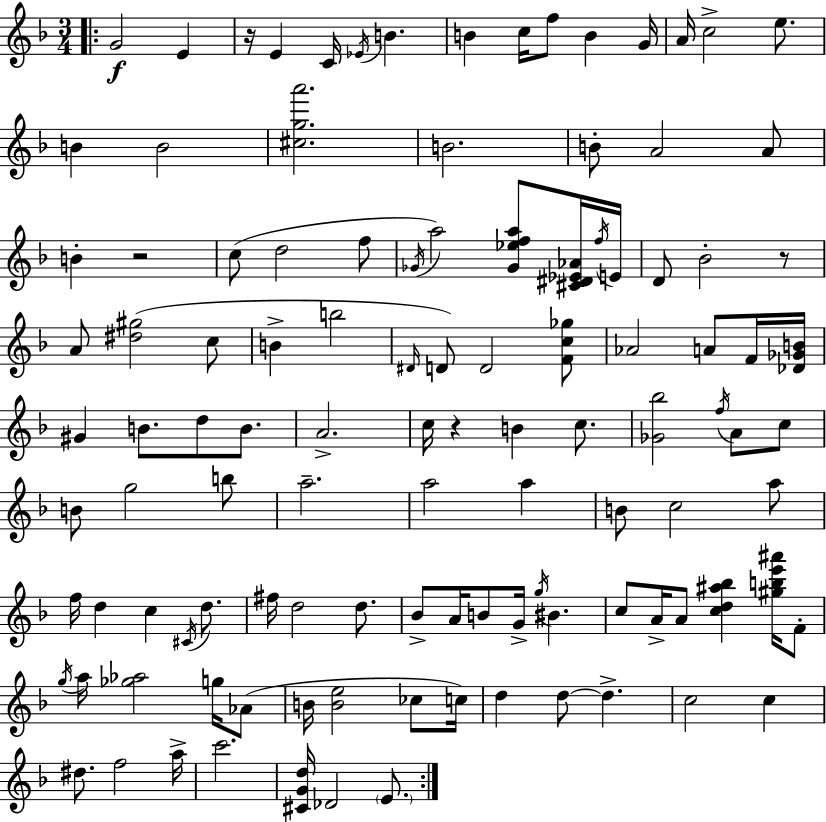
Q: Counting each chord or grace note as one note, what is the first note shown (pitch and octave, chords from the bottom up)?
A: G4